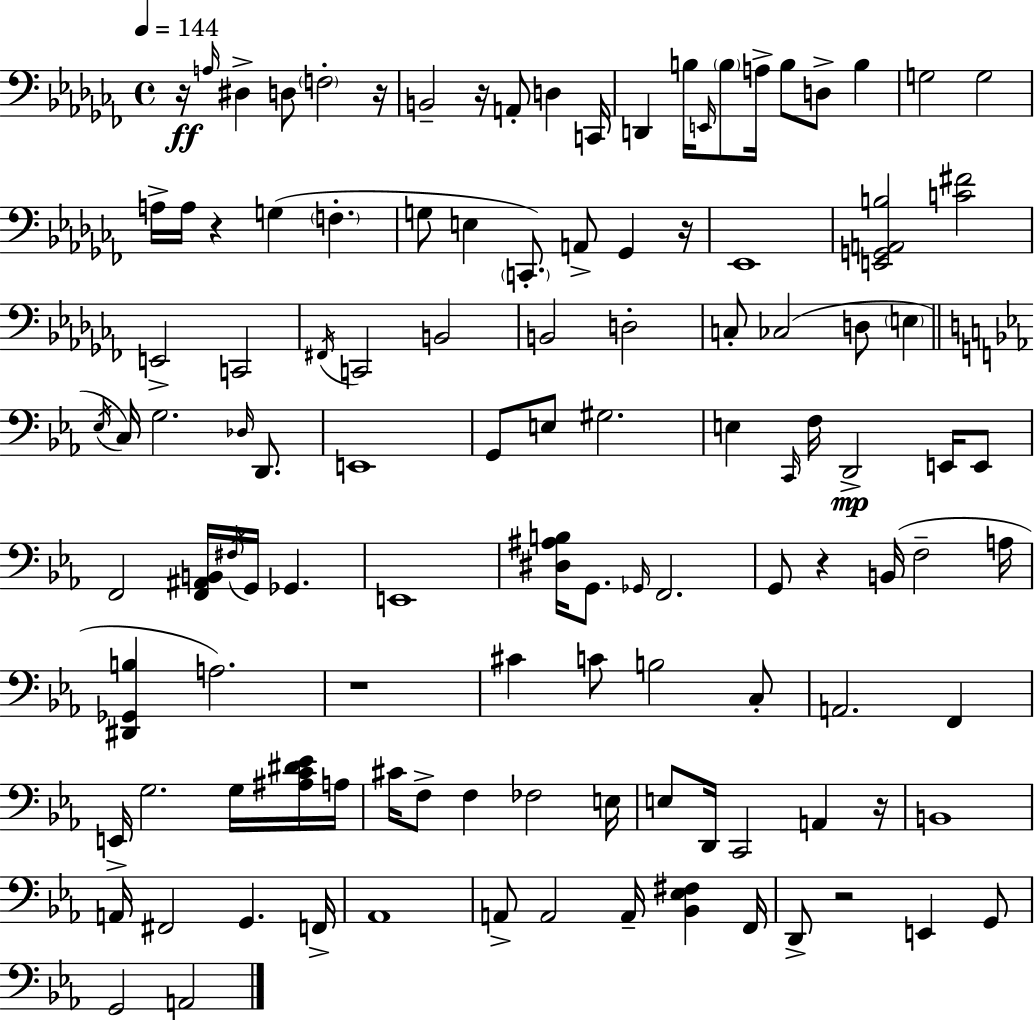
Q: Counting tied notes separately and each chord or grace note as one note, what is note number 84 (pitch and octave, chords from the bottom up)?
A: C#4